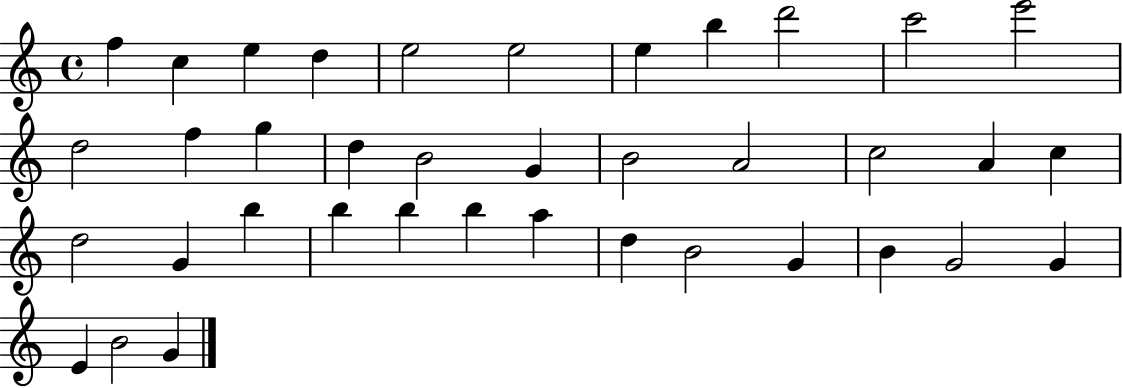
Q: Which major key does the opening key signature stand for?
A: C major